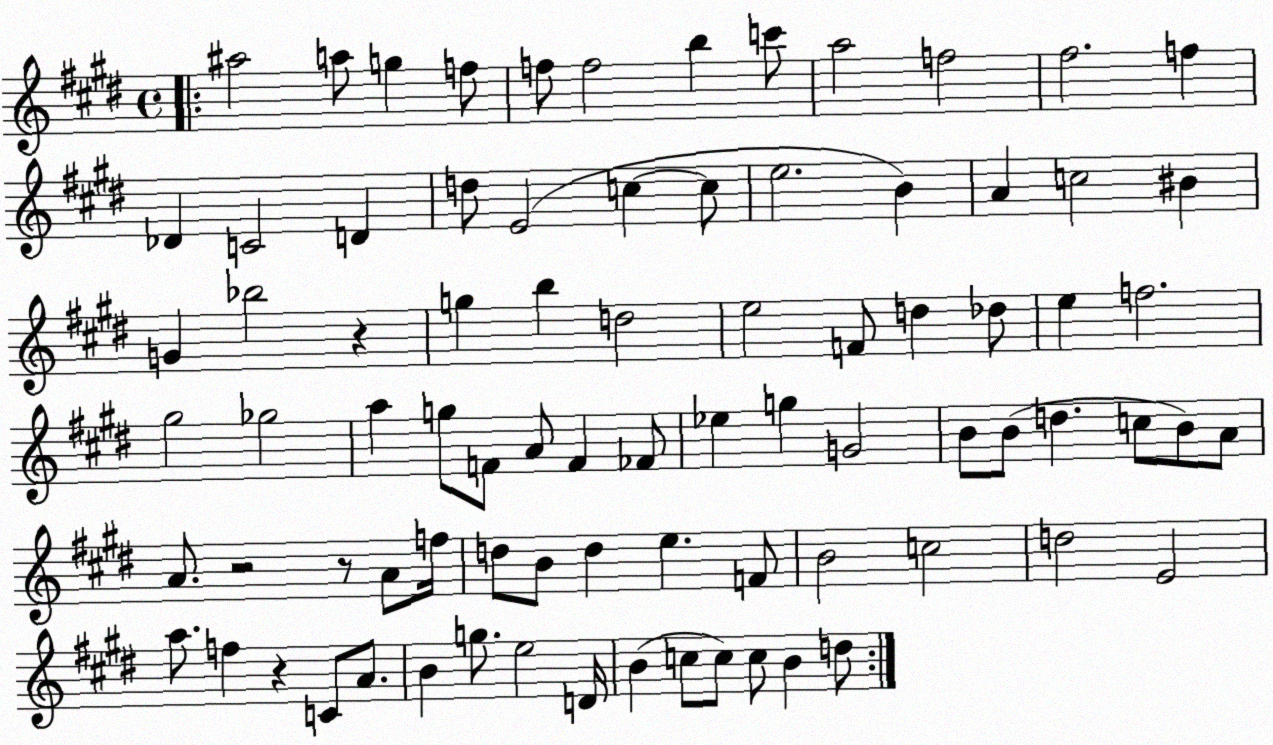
X:1
T:
M:C
L:1/8
K:E
|: ^a4 =a =g2 =f | =f =f4 b2 =c' | a4 =f4 | f6 =f2 |
_D2 =C4 =D2 | =d (E4 =c2- =c | e6 B2) | A2 =c4 ^B2 |
=G2 _b4 z2 | =g2 b2 =d4 | e4 =F =d2 _d | e2 =f6 |
g4 _g4 | a2 =g =F A =F2 _F | _e2 =g2 =G4 | B (B =d3 =c B) A |
A3/2 z4 z A =f/2 | =d B =d2 e3 =F | B4 =c4 | =d4 E4 |
a3/2 =f2 z2 =C A3/2 | B2 =g3/2 e4 =D/2 | (B2 =c =c) =c B2 =d :|